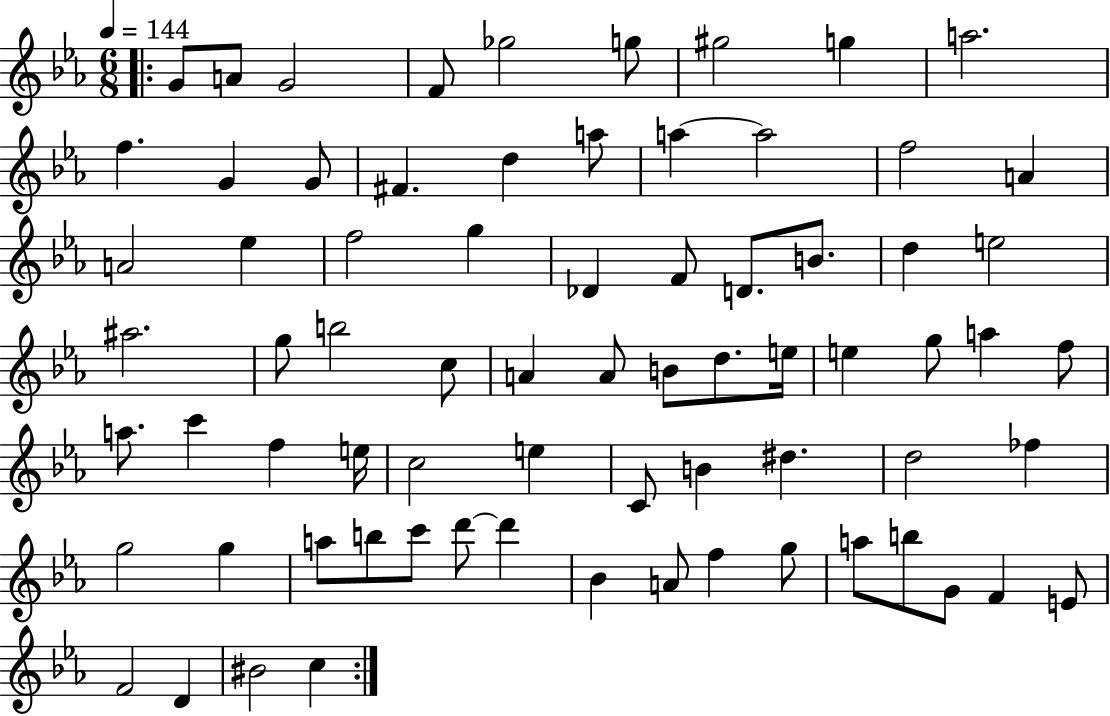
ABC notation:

X:1
T:
M:6/8
L:1/8
Q:1/4=144
K:Eb
|: G =A G4 | F _g4 =g | ^g4 =g2 | =a6 |
f3 G2 G | ^F3 d2 =a | =a2- =a4 | f4 =A2 |
=A4 e2 | f4 g2 | _D2 F =D3/2 =B3/2 | d2 =e4 |
^a6 | g =b4 c | =A2 =A =B d3/2 =e/2 | =e2 g =a2 f |
=a3/2 c'2 f2 =e/2 | c4 =e2 | C =B2 ^d3 | d4 _f2 |
g4 g2 | =a =b c' d'- d'2 | B2 =A f2 g | =a =b G F2 =E |
F4 D2 | ^B4 c2 :|